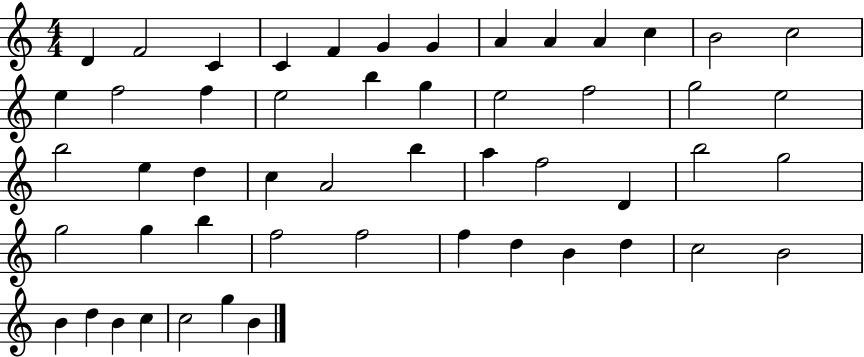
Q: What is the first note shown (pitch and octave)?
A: D4